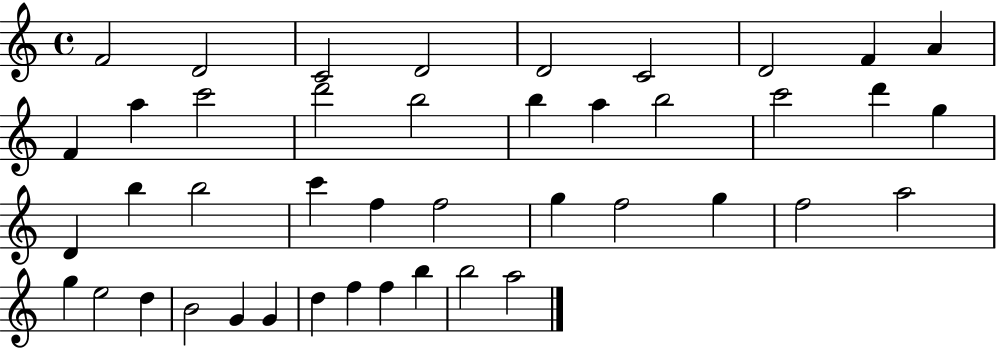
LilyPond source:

{
  \clef treble
  \time 4/4
  \defaultTimeSignature
  \key c \major
  f'2 d'2 | c'2 d'2 | d'2 c'2 | d'2 f'4 a'4 | \break f'4 a''4 c'''2 | d'''2 b''2 | b''4 a''4 b''2 | c'''2 d'''4 g''4 | \break d'4 b''4 b''2 | c'''4 f''4 f''2 | g''4 f''2 g''4 | f''2 a''2 | \break g''4 e''2 d''4 | b'2 g'4 g'4 | d''4 f''4 f''4 b''4 | b''2 a''2 | \break \bar "|."
}